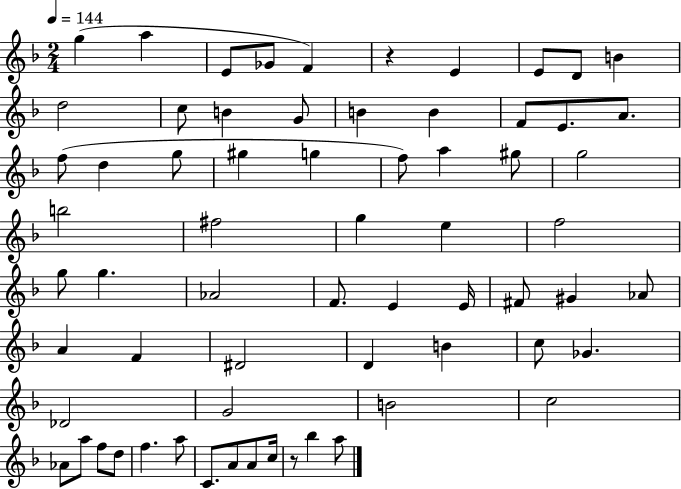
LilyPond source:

{
  \clef treble
  \numericTimeSignature
  \time 2/4
  \key f \major
  \tempo 4 = 144
  g''4( a''4 | e'8 ges'8 f'4) | r4 e'4 | e'8 d'8 b'4 | \break d''2 | c''8 b'4 g'8 | b'4 b'4 | f'8 e'8. a'8. | \break f''8( d''4 g''8 | gis''4 g''4 | f''8) a''4 gis''8 | g''2 | \break b''2 | fis''2 | g''4 e''4 | f''2 | \break g''8 g''4. | aes'2 | f'8. e'4 e'16 | fis'8 gis'4 aes'8 | \break a'4 f'4 | dis'2 | d'4 b'4 | c''8 ges'4. | \break des'2 | g'2 | b'2 | c''2 | \break aes'8 a''8 f''8 d''8 | f''4. a''8 | c'8. a'8 a'8 c''16 | r8 bes''4 a''8 | \break \bar "|."
}